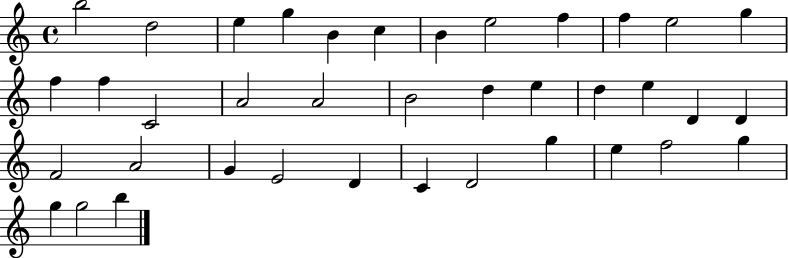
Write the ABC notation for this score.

X:1
T:
M:C
L:1/8
K:C
b4 d4 | e2 g2 B2 c2 | B2 e4 f2 | f2 e4 g2 |
f2 f2 C4 | A4 A4 | B4 d2 e2 | d2 e2 D2 D2 |
F4 A4 | G2 E4 D2 | C2 D4 g2 | e2 f4 g2 |
g2 g4 b2 |]